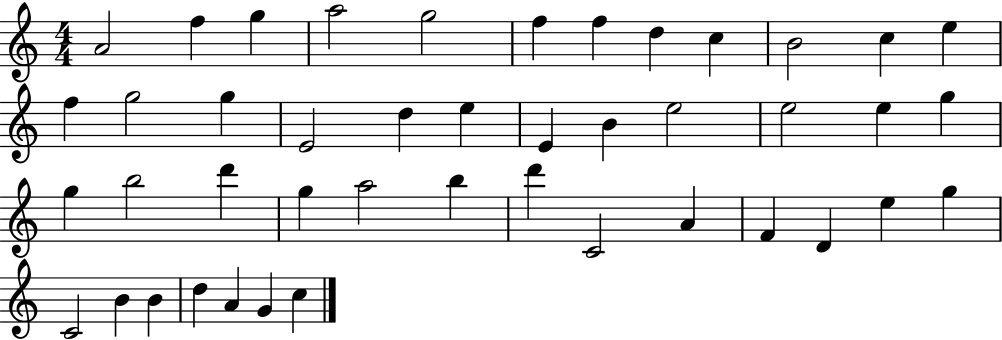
A4/h F5/q G5/q A5/h G5/h F5/q F5/q D5/q C5/q B4/h C5/q E5/q F5/q G5/h G5/q E4/h D5/q E5/q E4/q B4/q E5/h E5/h E5/q G5/q G5/q B5/h D6/q G5/q A5/h B5/q D6/q C4/h A4/q F4/q D4/q E5/q G5/q C4/h B4/q B4/q D5/q A4/q G4/q C5/q